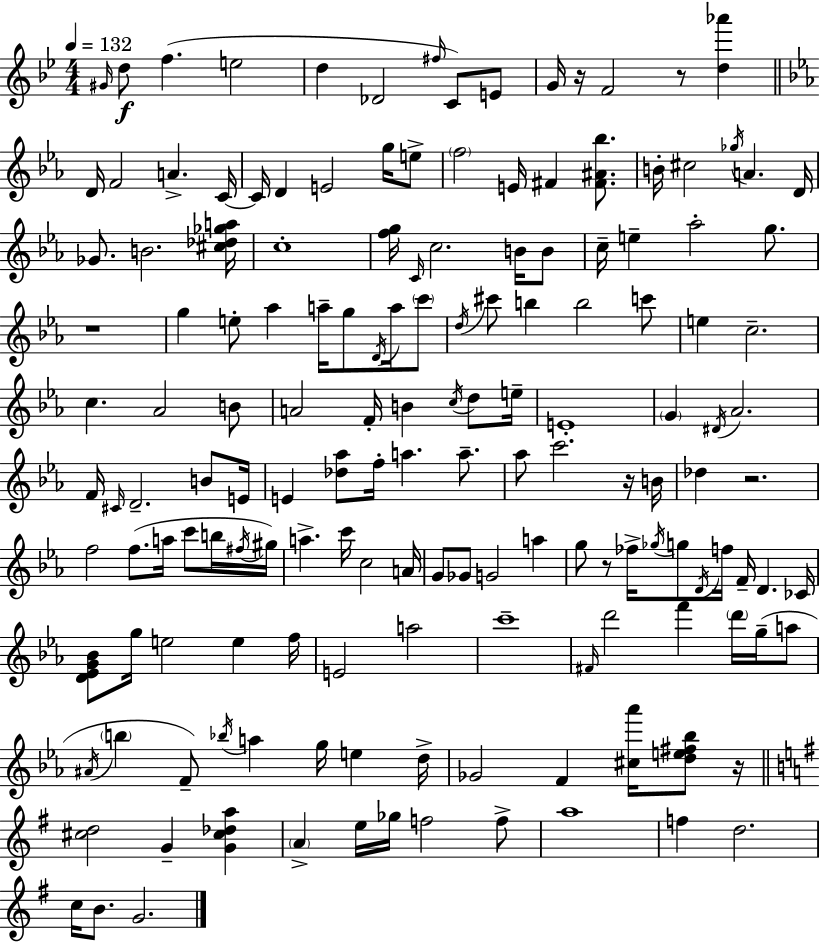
{
  \clef treble
  \numericTimeSignature
  \time 4/4
  \key bes \major
  \tempo 4 = 132
  \grace { gis'16 }\f d''8 f''4.( e''2 | d''4 des'2 \grace { fis''16 }) c'8 e'8 | g'16 r16 f'2 r8 <d'' aes'''>4 | \bar "||" \break \key ees \major d'16 f'2 a'4.-> c'16~ | c'16 d'4 e'2 g''16 e''8-> | \parenthesize f''2 e'16 fis'4 <fis' ais' bes''>8. | b'16-. cis''2 \acciaccatura { ges''16 } a'4. d'16 | \break ges'8. b'2. <cis'' des'' ges'' a''>16 | c''1-. | <f'' g''>16 \grace { c'16 } c''2. b'16 b'8 | c''16-- e''4-- aes''2-. g''8. | \break r1 | g''4 e''8-. aes''4 a''16-- g''8 \acciaccatura { d'16 } a''16 \parenthesize c'''8 | \acciaccatura { d''16 } cis'''8 b''4 b''2 c'''8 | e''4 c''2.-- | \break c''4. aes'2 b'8 | a'2 f'16-. b'4 \acciaccatura { c''16 } d''8 e''16-- | e'1-. | \parenthesize g'4 \acciaccatura { dis'16 } aes'2. | \break f'16 \grace { cis'16 } d'2.-- b'8 e'16 | e'4 <des'' aes''>8 f''16-. a''4. a''8.-- | aes''8 c'''2. r16 b'16 | des''4 r2. | \break f''2 f''8.( a''16 c'''8 b''16 \acciaccatura { fis''16 } gis''16) | a''4.-> c'''16 c''2 a'16 | g'8 ges'8 g'2 a''4 | g''8 r8 fes''16-> \acciaccatura { ges''16 } g''8 \acciaccatura { d'16 } f''16 f'16-- d'4. ces'16 | \break <d' ees' g' bes'>8 g''16 e''2 e''4 f''16 | e'2 a''2 | c'''1-- | \grace { fis'16 } d'''2 f'''4 \parenthesize d'''16 g''16--( a''8 | \break \acciaccatura { ais'16 } \parenthesize b''4 f'8--) \acciaccatura { bes''16 } a''4 g''16 e''4 d''16-> | ges'2 f'4 <cis'' aes'''>16 <d'' e'' fis'' bes''>8 r16 | \bar "||" \break \key g \major <cis'' d''>2 g'4-- <g' cis'' des'' a''>4 | \parenthesize a'4-> e''16 ges''16 f''2 f''8-> | a''1 | f''4 d''2. | \break c''16 b'8. g'2. | \bar "|."
}